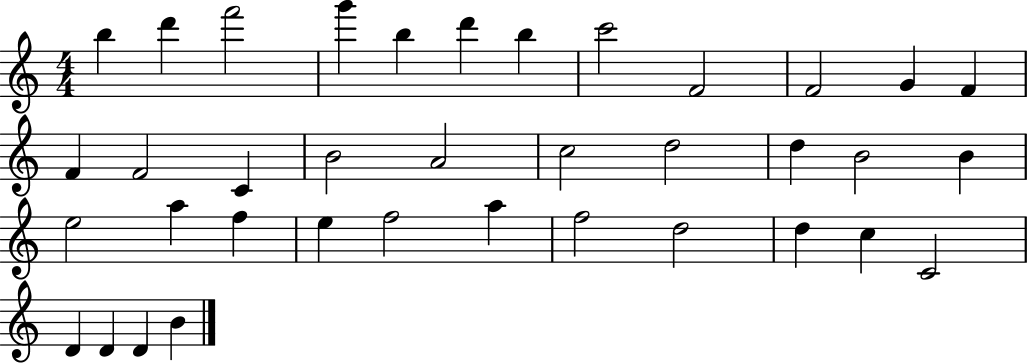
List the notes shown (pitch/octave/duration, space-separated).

B5/q D6/q F6/h G6/q B5/q D6/q B5/q C6/h F4/h F4/h G4/q F4/q F4/q F4/h C4/q B4/h A4/h C5/h D5/h D5/q B4/h B4/q E5/h A5/q F5/q E5/q F5/h A5/q F5/h D5/h D5/q C5/q C4/h D4/q D4/q D4/q B4/q